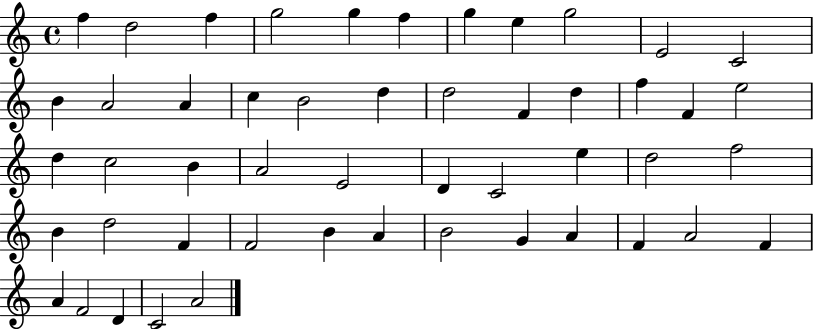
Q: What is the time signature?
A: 4/4